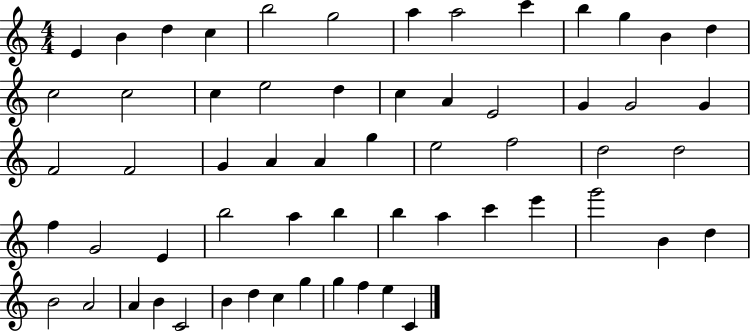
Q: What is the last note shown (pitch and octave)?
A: C4